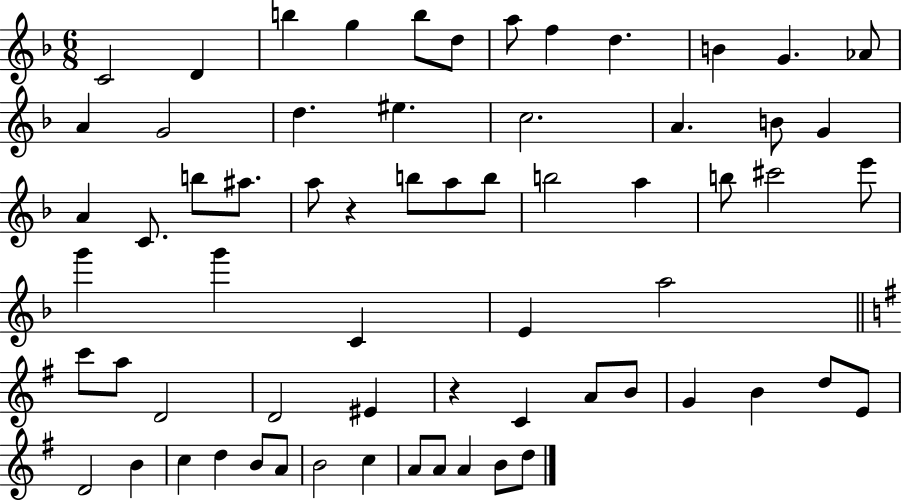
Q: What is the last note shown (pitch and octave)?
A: D5